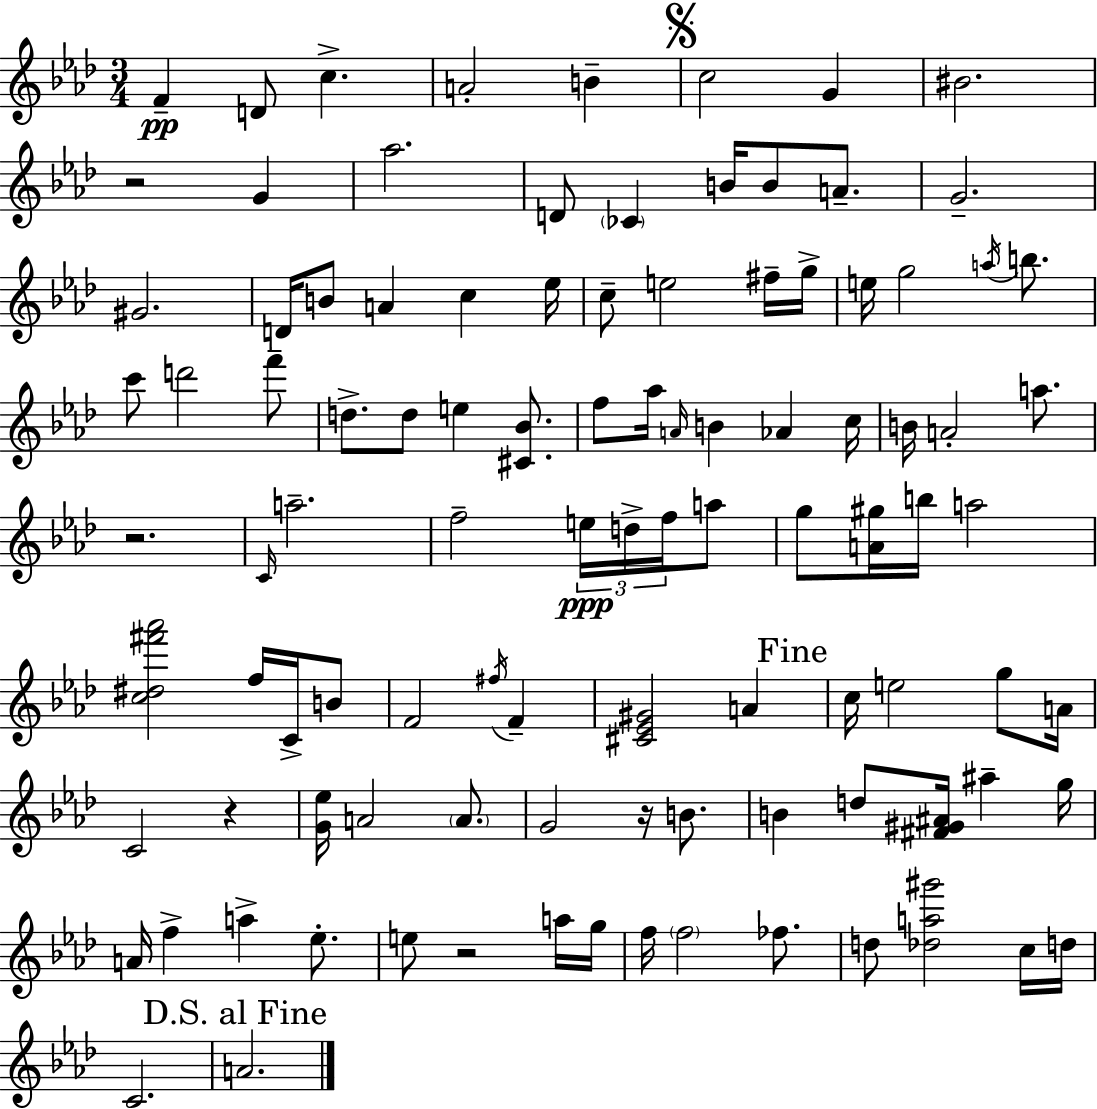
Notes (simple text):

F4/q D4/e C5/q. A4/h B4/q C5/h G4/q B#4/h. R/h G4/q Ab5/h. D4/e Cb4/q B4/s B4/e A4/e. G4/h. G#4/h. D4/s B4/e A4/q C5/q Eb5/s C5/e E5/h F#5/s G5/s E5/s G5/h {A5/s} B5/e. C6/e D6/h F6/e D5/e. D5/e E5/q [C#4,Bb4]/e. F5/e Ab5/s {A4/s} B4/q Ab4/q C5/s B4/s A4/h A5/e. R/h. {C4/s} A5/h. F5/h 3(E5/s D5/s F5/s) A5/e G5/e [A4,G#5]/s B5/s A5/h [C5,D#5,F#6,Ab6]/h F5/s C4/s B4/e F4/h {F#5/s} F4/q [C#4,Eb4,G#4]/h A4/q C5/s E5/h G5/e A4/s C4/h R/q [G4,Eb5]/s A4/h A4/e. G4/h R/s B4/e. B4/q D5/e [F#4,G#4,A#4]/s A#5/q G5/s A4/s F5/q A5/q Eb5/e. E5/e R/h A5/s G5/s F5/s F5/h Fb5/e. D5/e [Db5,A5,G#6]/h C5/s D5/s C4/h. A4/h.